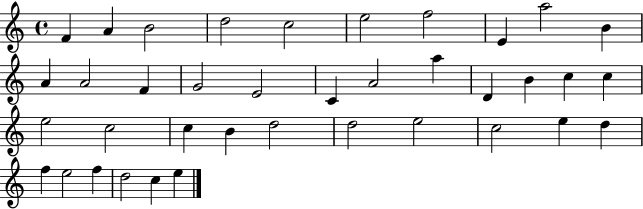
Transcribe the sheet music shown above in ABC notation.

X:1
T:
M:C
L:1/8
K:C
F2 A2 B4 | d4 c4 | e4 f4 | E2 a4 B2 |
A2 A4 F2 | G4 E4 | C2 A4 a2 | D2 B2 c2 c2 |
e4 c4 | c2 B2 d4 | d4 e4 | c4 e2 d2 |
f2 e4 f2 | d4 c2 e2 |]